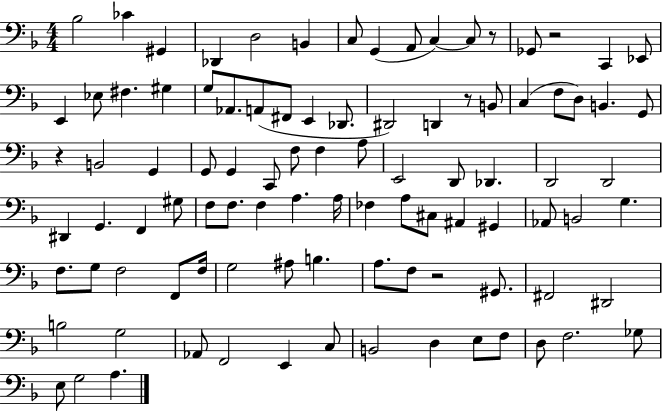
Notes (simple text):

Bb3/h Cb4/q G#2/q Db2/q D3/h B2/q C3/e G2/q A2/e C3/q C3/e R/e Gb2/e R/h C2/q Eb2/e E2/q Eb3/e F#3/q. G#3/q G3/e Ab2/e. A2/e F#2/e E2/q Db2/e. D#2/h D2/q R/e B2/e C3/q F3/e D3/e B2/q. G2/e R/q B2/h G2/q G2/e G2/q C2/e F3/e F3/q A3/e E2/h D2/e Db2/q. D2/h D2/h D#2/q G2/q. F2/q G#3/e F3/e F3/e. F3/q A3/q. A3/s Fb3/q A3/e C#3/e A#2/q G#2/q Ab2/e B2/h G3/q. F3/e. G3/e F3/h F2/e F3/s G3/h A#3/e B3/q. A3/e. F3/e R/h G#2/e. F#2/h D#2/h B3/h G3/h Ab2/e F2/h E2/q C3/e B2/h D3/q E3/e F3/e D3/e F3/h. Gb3/e E3/e G3/h A3/q.